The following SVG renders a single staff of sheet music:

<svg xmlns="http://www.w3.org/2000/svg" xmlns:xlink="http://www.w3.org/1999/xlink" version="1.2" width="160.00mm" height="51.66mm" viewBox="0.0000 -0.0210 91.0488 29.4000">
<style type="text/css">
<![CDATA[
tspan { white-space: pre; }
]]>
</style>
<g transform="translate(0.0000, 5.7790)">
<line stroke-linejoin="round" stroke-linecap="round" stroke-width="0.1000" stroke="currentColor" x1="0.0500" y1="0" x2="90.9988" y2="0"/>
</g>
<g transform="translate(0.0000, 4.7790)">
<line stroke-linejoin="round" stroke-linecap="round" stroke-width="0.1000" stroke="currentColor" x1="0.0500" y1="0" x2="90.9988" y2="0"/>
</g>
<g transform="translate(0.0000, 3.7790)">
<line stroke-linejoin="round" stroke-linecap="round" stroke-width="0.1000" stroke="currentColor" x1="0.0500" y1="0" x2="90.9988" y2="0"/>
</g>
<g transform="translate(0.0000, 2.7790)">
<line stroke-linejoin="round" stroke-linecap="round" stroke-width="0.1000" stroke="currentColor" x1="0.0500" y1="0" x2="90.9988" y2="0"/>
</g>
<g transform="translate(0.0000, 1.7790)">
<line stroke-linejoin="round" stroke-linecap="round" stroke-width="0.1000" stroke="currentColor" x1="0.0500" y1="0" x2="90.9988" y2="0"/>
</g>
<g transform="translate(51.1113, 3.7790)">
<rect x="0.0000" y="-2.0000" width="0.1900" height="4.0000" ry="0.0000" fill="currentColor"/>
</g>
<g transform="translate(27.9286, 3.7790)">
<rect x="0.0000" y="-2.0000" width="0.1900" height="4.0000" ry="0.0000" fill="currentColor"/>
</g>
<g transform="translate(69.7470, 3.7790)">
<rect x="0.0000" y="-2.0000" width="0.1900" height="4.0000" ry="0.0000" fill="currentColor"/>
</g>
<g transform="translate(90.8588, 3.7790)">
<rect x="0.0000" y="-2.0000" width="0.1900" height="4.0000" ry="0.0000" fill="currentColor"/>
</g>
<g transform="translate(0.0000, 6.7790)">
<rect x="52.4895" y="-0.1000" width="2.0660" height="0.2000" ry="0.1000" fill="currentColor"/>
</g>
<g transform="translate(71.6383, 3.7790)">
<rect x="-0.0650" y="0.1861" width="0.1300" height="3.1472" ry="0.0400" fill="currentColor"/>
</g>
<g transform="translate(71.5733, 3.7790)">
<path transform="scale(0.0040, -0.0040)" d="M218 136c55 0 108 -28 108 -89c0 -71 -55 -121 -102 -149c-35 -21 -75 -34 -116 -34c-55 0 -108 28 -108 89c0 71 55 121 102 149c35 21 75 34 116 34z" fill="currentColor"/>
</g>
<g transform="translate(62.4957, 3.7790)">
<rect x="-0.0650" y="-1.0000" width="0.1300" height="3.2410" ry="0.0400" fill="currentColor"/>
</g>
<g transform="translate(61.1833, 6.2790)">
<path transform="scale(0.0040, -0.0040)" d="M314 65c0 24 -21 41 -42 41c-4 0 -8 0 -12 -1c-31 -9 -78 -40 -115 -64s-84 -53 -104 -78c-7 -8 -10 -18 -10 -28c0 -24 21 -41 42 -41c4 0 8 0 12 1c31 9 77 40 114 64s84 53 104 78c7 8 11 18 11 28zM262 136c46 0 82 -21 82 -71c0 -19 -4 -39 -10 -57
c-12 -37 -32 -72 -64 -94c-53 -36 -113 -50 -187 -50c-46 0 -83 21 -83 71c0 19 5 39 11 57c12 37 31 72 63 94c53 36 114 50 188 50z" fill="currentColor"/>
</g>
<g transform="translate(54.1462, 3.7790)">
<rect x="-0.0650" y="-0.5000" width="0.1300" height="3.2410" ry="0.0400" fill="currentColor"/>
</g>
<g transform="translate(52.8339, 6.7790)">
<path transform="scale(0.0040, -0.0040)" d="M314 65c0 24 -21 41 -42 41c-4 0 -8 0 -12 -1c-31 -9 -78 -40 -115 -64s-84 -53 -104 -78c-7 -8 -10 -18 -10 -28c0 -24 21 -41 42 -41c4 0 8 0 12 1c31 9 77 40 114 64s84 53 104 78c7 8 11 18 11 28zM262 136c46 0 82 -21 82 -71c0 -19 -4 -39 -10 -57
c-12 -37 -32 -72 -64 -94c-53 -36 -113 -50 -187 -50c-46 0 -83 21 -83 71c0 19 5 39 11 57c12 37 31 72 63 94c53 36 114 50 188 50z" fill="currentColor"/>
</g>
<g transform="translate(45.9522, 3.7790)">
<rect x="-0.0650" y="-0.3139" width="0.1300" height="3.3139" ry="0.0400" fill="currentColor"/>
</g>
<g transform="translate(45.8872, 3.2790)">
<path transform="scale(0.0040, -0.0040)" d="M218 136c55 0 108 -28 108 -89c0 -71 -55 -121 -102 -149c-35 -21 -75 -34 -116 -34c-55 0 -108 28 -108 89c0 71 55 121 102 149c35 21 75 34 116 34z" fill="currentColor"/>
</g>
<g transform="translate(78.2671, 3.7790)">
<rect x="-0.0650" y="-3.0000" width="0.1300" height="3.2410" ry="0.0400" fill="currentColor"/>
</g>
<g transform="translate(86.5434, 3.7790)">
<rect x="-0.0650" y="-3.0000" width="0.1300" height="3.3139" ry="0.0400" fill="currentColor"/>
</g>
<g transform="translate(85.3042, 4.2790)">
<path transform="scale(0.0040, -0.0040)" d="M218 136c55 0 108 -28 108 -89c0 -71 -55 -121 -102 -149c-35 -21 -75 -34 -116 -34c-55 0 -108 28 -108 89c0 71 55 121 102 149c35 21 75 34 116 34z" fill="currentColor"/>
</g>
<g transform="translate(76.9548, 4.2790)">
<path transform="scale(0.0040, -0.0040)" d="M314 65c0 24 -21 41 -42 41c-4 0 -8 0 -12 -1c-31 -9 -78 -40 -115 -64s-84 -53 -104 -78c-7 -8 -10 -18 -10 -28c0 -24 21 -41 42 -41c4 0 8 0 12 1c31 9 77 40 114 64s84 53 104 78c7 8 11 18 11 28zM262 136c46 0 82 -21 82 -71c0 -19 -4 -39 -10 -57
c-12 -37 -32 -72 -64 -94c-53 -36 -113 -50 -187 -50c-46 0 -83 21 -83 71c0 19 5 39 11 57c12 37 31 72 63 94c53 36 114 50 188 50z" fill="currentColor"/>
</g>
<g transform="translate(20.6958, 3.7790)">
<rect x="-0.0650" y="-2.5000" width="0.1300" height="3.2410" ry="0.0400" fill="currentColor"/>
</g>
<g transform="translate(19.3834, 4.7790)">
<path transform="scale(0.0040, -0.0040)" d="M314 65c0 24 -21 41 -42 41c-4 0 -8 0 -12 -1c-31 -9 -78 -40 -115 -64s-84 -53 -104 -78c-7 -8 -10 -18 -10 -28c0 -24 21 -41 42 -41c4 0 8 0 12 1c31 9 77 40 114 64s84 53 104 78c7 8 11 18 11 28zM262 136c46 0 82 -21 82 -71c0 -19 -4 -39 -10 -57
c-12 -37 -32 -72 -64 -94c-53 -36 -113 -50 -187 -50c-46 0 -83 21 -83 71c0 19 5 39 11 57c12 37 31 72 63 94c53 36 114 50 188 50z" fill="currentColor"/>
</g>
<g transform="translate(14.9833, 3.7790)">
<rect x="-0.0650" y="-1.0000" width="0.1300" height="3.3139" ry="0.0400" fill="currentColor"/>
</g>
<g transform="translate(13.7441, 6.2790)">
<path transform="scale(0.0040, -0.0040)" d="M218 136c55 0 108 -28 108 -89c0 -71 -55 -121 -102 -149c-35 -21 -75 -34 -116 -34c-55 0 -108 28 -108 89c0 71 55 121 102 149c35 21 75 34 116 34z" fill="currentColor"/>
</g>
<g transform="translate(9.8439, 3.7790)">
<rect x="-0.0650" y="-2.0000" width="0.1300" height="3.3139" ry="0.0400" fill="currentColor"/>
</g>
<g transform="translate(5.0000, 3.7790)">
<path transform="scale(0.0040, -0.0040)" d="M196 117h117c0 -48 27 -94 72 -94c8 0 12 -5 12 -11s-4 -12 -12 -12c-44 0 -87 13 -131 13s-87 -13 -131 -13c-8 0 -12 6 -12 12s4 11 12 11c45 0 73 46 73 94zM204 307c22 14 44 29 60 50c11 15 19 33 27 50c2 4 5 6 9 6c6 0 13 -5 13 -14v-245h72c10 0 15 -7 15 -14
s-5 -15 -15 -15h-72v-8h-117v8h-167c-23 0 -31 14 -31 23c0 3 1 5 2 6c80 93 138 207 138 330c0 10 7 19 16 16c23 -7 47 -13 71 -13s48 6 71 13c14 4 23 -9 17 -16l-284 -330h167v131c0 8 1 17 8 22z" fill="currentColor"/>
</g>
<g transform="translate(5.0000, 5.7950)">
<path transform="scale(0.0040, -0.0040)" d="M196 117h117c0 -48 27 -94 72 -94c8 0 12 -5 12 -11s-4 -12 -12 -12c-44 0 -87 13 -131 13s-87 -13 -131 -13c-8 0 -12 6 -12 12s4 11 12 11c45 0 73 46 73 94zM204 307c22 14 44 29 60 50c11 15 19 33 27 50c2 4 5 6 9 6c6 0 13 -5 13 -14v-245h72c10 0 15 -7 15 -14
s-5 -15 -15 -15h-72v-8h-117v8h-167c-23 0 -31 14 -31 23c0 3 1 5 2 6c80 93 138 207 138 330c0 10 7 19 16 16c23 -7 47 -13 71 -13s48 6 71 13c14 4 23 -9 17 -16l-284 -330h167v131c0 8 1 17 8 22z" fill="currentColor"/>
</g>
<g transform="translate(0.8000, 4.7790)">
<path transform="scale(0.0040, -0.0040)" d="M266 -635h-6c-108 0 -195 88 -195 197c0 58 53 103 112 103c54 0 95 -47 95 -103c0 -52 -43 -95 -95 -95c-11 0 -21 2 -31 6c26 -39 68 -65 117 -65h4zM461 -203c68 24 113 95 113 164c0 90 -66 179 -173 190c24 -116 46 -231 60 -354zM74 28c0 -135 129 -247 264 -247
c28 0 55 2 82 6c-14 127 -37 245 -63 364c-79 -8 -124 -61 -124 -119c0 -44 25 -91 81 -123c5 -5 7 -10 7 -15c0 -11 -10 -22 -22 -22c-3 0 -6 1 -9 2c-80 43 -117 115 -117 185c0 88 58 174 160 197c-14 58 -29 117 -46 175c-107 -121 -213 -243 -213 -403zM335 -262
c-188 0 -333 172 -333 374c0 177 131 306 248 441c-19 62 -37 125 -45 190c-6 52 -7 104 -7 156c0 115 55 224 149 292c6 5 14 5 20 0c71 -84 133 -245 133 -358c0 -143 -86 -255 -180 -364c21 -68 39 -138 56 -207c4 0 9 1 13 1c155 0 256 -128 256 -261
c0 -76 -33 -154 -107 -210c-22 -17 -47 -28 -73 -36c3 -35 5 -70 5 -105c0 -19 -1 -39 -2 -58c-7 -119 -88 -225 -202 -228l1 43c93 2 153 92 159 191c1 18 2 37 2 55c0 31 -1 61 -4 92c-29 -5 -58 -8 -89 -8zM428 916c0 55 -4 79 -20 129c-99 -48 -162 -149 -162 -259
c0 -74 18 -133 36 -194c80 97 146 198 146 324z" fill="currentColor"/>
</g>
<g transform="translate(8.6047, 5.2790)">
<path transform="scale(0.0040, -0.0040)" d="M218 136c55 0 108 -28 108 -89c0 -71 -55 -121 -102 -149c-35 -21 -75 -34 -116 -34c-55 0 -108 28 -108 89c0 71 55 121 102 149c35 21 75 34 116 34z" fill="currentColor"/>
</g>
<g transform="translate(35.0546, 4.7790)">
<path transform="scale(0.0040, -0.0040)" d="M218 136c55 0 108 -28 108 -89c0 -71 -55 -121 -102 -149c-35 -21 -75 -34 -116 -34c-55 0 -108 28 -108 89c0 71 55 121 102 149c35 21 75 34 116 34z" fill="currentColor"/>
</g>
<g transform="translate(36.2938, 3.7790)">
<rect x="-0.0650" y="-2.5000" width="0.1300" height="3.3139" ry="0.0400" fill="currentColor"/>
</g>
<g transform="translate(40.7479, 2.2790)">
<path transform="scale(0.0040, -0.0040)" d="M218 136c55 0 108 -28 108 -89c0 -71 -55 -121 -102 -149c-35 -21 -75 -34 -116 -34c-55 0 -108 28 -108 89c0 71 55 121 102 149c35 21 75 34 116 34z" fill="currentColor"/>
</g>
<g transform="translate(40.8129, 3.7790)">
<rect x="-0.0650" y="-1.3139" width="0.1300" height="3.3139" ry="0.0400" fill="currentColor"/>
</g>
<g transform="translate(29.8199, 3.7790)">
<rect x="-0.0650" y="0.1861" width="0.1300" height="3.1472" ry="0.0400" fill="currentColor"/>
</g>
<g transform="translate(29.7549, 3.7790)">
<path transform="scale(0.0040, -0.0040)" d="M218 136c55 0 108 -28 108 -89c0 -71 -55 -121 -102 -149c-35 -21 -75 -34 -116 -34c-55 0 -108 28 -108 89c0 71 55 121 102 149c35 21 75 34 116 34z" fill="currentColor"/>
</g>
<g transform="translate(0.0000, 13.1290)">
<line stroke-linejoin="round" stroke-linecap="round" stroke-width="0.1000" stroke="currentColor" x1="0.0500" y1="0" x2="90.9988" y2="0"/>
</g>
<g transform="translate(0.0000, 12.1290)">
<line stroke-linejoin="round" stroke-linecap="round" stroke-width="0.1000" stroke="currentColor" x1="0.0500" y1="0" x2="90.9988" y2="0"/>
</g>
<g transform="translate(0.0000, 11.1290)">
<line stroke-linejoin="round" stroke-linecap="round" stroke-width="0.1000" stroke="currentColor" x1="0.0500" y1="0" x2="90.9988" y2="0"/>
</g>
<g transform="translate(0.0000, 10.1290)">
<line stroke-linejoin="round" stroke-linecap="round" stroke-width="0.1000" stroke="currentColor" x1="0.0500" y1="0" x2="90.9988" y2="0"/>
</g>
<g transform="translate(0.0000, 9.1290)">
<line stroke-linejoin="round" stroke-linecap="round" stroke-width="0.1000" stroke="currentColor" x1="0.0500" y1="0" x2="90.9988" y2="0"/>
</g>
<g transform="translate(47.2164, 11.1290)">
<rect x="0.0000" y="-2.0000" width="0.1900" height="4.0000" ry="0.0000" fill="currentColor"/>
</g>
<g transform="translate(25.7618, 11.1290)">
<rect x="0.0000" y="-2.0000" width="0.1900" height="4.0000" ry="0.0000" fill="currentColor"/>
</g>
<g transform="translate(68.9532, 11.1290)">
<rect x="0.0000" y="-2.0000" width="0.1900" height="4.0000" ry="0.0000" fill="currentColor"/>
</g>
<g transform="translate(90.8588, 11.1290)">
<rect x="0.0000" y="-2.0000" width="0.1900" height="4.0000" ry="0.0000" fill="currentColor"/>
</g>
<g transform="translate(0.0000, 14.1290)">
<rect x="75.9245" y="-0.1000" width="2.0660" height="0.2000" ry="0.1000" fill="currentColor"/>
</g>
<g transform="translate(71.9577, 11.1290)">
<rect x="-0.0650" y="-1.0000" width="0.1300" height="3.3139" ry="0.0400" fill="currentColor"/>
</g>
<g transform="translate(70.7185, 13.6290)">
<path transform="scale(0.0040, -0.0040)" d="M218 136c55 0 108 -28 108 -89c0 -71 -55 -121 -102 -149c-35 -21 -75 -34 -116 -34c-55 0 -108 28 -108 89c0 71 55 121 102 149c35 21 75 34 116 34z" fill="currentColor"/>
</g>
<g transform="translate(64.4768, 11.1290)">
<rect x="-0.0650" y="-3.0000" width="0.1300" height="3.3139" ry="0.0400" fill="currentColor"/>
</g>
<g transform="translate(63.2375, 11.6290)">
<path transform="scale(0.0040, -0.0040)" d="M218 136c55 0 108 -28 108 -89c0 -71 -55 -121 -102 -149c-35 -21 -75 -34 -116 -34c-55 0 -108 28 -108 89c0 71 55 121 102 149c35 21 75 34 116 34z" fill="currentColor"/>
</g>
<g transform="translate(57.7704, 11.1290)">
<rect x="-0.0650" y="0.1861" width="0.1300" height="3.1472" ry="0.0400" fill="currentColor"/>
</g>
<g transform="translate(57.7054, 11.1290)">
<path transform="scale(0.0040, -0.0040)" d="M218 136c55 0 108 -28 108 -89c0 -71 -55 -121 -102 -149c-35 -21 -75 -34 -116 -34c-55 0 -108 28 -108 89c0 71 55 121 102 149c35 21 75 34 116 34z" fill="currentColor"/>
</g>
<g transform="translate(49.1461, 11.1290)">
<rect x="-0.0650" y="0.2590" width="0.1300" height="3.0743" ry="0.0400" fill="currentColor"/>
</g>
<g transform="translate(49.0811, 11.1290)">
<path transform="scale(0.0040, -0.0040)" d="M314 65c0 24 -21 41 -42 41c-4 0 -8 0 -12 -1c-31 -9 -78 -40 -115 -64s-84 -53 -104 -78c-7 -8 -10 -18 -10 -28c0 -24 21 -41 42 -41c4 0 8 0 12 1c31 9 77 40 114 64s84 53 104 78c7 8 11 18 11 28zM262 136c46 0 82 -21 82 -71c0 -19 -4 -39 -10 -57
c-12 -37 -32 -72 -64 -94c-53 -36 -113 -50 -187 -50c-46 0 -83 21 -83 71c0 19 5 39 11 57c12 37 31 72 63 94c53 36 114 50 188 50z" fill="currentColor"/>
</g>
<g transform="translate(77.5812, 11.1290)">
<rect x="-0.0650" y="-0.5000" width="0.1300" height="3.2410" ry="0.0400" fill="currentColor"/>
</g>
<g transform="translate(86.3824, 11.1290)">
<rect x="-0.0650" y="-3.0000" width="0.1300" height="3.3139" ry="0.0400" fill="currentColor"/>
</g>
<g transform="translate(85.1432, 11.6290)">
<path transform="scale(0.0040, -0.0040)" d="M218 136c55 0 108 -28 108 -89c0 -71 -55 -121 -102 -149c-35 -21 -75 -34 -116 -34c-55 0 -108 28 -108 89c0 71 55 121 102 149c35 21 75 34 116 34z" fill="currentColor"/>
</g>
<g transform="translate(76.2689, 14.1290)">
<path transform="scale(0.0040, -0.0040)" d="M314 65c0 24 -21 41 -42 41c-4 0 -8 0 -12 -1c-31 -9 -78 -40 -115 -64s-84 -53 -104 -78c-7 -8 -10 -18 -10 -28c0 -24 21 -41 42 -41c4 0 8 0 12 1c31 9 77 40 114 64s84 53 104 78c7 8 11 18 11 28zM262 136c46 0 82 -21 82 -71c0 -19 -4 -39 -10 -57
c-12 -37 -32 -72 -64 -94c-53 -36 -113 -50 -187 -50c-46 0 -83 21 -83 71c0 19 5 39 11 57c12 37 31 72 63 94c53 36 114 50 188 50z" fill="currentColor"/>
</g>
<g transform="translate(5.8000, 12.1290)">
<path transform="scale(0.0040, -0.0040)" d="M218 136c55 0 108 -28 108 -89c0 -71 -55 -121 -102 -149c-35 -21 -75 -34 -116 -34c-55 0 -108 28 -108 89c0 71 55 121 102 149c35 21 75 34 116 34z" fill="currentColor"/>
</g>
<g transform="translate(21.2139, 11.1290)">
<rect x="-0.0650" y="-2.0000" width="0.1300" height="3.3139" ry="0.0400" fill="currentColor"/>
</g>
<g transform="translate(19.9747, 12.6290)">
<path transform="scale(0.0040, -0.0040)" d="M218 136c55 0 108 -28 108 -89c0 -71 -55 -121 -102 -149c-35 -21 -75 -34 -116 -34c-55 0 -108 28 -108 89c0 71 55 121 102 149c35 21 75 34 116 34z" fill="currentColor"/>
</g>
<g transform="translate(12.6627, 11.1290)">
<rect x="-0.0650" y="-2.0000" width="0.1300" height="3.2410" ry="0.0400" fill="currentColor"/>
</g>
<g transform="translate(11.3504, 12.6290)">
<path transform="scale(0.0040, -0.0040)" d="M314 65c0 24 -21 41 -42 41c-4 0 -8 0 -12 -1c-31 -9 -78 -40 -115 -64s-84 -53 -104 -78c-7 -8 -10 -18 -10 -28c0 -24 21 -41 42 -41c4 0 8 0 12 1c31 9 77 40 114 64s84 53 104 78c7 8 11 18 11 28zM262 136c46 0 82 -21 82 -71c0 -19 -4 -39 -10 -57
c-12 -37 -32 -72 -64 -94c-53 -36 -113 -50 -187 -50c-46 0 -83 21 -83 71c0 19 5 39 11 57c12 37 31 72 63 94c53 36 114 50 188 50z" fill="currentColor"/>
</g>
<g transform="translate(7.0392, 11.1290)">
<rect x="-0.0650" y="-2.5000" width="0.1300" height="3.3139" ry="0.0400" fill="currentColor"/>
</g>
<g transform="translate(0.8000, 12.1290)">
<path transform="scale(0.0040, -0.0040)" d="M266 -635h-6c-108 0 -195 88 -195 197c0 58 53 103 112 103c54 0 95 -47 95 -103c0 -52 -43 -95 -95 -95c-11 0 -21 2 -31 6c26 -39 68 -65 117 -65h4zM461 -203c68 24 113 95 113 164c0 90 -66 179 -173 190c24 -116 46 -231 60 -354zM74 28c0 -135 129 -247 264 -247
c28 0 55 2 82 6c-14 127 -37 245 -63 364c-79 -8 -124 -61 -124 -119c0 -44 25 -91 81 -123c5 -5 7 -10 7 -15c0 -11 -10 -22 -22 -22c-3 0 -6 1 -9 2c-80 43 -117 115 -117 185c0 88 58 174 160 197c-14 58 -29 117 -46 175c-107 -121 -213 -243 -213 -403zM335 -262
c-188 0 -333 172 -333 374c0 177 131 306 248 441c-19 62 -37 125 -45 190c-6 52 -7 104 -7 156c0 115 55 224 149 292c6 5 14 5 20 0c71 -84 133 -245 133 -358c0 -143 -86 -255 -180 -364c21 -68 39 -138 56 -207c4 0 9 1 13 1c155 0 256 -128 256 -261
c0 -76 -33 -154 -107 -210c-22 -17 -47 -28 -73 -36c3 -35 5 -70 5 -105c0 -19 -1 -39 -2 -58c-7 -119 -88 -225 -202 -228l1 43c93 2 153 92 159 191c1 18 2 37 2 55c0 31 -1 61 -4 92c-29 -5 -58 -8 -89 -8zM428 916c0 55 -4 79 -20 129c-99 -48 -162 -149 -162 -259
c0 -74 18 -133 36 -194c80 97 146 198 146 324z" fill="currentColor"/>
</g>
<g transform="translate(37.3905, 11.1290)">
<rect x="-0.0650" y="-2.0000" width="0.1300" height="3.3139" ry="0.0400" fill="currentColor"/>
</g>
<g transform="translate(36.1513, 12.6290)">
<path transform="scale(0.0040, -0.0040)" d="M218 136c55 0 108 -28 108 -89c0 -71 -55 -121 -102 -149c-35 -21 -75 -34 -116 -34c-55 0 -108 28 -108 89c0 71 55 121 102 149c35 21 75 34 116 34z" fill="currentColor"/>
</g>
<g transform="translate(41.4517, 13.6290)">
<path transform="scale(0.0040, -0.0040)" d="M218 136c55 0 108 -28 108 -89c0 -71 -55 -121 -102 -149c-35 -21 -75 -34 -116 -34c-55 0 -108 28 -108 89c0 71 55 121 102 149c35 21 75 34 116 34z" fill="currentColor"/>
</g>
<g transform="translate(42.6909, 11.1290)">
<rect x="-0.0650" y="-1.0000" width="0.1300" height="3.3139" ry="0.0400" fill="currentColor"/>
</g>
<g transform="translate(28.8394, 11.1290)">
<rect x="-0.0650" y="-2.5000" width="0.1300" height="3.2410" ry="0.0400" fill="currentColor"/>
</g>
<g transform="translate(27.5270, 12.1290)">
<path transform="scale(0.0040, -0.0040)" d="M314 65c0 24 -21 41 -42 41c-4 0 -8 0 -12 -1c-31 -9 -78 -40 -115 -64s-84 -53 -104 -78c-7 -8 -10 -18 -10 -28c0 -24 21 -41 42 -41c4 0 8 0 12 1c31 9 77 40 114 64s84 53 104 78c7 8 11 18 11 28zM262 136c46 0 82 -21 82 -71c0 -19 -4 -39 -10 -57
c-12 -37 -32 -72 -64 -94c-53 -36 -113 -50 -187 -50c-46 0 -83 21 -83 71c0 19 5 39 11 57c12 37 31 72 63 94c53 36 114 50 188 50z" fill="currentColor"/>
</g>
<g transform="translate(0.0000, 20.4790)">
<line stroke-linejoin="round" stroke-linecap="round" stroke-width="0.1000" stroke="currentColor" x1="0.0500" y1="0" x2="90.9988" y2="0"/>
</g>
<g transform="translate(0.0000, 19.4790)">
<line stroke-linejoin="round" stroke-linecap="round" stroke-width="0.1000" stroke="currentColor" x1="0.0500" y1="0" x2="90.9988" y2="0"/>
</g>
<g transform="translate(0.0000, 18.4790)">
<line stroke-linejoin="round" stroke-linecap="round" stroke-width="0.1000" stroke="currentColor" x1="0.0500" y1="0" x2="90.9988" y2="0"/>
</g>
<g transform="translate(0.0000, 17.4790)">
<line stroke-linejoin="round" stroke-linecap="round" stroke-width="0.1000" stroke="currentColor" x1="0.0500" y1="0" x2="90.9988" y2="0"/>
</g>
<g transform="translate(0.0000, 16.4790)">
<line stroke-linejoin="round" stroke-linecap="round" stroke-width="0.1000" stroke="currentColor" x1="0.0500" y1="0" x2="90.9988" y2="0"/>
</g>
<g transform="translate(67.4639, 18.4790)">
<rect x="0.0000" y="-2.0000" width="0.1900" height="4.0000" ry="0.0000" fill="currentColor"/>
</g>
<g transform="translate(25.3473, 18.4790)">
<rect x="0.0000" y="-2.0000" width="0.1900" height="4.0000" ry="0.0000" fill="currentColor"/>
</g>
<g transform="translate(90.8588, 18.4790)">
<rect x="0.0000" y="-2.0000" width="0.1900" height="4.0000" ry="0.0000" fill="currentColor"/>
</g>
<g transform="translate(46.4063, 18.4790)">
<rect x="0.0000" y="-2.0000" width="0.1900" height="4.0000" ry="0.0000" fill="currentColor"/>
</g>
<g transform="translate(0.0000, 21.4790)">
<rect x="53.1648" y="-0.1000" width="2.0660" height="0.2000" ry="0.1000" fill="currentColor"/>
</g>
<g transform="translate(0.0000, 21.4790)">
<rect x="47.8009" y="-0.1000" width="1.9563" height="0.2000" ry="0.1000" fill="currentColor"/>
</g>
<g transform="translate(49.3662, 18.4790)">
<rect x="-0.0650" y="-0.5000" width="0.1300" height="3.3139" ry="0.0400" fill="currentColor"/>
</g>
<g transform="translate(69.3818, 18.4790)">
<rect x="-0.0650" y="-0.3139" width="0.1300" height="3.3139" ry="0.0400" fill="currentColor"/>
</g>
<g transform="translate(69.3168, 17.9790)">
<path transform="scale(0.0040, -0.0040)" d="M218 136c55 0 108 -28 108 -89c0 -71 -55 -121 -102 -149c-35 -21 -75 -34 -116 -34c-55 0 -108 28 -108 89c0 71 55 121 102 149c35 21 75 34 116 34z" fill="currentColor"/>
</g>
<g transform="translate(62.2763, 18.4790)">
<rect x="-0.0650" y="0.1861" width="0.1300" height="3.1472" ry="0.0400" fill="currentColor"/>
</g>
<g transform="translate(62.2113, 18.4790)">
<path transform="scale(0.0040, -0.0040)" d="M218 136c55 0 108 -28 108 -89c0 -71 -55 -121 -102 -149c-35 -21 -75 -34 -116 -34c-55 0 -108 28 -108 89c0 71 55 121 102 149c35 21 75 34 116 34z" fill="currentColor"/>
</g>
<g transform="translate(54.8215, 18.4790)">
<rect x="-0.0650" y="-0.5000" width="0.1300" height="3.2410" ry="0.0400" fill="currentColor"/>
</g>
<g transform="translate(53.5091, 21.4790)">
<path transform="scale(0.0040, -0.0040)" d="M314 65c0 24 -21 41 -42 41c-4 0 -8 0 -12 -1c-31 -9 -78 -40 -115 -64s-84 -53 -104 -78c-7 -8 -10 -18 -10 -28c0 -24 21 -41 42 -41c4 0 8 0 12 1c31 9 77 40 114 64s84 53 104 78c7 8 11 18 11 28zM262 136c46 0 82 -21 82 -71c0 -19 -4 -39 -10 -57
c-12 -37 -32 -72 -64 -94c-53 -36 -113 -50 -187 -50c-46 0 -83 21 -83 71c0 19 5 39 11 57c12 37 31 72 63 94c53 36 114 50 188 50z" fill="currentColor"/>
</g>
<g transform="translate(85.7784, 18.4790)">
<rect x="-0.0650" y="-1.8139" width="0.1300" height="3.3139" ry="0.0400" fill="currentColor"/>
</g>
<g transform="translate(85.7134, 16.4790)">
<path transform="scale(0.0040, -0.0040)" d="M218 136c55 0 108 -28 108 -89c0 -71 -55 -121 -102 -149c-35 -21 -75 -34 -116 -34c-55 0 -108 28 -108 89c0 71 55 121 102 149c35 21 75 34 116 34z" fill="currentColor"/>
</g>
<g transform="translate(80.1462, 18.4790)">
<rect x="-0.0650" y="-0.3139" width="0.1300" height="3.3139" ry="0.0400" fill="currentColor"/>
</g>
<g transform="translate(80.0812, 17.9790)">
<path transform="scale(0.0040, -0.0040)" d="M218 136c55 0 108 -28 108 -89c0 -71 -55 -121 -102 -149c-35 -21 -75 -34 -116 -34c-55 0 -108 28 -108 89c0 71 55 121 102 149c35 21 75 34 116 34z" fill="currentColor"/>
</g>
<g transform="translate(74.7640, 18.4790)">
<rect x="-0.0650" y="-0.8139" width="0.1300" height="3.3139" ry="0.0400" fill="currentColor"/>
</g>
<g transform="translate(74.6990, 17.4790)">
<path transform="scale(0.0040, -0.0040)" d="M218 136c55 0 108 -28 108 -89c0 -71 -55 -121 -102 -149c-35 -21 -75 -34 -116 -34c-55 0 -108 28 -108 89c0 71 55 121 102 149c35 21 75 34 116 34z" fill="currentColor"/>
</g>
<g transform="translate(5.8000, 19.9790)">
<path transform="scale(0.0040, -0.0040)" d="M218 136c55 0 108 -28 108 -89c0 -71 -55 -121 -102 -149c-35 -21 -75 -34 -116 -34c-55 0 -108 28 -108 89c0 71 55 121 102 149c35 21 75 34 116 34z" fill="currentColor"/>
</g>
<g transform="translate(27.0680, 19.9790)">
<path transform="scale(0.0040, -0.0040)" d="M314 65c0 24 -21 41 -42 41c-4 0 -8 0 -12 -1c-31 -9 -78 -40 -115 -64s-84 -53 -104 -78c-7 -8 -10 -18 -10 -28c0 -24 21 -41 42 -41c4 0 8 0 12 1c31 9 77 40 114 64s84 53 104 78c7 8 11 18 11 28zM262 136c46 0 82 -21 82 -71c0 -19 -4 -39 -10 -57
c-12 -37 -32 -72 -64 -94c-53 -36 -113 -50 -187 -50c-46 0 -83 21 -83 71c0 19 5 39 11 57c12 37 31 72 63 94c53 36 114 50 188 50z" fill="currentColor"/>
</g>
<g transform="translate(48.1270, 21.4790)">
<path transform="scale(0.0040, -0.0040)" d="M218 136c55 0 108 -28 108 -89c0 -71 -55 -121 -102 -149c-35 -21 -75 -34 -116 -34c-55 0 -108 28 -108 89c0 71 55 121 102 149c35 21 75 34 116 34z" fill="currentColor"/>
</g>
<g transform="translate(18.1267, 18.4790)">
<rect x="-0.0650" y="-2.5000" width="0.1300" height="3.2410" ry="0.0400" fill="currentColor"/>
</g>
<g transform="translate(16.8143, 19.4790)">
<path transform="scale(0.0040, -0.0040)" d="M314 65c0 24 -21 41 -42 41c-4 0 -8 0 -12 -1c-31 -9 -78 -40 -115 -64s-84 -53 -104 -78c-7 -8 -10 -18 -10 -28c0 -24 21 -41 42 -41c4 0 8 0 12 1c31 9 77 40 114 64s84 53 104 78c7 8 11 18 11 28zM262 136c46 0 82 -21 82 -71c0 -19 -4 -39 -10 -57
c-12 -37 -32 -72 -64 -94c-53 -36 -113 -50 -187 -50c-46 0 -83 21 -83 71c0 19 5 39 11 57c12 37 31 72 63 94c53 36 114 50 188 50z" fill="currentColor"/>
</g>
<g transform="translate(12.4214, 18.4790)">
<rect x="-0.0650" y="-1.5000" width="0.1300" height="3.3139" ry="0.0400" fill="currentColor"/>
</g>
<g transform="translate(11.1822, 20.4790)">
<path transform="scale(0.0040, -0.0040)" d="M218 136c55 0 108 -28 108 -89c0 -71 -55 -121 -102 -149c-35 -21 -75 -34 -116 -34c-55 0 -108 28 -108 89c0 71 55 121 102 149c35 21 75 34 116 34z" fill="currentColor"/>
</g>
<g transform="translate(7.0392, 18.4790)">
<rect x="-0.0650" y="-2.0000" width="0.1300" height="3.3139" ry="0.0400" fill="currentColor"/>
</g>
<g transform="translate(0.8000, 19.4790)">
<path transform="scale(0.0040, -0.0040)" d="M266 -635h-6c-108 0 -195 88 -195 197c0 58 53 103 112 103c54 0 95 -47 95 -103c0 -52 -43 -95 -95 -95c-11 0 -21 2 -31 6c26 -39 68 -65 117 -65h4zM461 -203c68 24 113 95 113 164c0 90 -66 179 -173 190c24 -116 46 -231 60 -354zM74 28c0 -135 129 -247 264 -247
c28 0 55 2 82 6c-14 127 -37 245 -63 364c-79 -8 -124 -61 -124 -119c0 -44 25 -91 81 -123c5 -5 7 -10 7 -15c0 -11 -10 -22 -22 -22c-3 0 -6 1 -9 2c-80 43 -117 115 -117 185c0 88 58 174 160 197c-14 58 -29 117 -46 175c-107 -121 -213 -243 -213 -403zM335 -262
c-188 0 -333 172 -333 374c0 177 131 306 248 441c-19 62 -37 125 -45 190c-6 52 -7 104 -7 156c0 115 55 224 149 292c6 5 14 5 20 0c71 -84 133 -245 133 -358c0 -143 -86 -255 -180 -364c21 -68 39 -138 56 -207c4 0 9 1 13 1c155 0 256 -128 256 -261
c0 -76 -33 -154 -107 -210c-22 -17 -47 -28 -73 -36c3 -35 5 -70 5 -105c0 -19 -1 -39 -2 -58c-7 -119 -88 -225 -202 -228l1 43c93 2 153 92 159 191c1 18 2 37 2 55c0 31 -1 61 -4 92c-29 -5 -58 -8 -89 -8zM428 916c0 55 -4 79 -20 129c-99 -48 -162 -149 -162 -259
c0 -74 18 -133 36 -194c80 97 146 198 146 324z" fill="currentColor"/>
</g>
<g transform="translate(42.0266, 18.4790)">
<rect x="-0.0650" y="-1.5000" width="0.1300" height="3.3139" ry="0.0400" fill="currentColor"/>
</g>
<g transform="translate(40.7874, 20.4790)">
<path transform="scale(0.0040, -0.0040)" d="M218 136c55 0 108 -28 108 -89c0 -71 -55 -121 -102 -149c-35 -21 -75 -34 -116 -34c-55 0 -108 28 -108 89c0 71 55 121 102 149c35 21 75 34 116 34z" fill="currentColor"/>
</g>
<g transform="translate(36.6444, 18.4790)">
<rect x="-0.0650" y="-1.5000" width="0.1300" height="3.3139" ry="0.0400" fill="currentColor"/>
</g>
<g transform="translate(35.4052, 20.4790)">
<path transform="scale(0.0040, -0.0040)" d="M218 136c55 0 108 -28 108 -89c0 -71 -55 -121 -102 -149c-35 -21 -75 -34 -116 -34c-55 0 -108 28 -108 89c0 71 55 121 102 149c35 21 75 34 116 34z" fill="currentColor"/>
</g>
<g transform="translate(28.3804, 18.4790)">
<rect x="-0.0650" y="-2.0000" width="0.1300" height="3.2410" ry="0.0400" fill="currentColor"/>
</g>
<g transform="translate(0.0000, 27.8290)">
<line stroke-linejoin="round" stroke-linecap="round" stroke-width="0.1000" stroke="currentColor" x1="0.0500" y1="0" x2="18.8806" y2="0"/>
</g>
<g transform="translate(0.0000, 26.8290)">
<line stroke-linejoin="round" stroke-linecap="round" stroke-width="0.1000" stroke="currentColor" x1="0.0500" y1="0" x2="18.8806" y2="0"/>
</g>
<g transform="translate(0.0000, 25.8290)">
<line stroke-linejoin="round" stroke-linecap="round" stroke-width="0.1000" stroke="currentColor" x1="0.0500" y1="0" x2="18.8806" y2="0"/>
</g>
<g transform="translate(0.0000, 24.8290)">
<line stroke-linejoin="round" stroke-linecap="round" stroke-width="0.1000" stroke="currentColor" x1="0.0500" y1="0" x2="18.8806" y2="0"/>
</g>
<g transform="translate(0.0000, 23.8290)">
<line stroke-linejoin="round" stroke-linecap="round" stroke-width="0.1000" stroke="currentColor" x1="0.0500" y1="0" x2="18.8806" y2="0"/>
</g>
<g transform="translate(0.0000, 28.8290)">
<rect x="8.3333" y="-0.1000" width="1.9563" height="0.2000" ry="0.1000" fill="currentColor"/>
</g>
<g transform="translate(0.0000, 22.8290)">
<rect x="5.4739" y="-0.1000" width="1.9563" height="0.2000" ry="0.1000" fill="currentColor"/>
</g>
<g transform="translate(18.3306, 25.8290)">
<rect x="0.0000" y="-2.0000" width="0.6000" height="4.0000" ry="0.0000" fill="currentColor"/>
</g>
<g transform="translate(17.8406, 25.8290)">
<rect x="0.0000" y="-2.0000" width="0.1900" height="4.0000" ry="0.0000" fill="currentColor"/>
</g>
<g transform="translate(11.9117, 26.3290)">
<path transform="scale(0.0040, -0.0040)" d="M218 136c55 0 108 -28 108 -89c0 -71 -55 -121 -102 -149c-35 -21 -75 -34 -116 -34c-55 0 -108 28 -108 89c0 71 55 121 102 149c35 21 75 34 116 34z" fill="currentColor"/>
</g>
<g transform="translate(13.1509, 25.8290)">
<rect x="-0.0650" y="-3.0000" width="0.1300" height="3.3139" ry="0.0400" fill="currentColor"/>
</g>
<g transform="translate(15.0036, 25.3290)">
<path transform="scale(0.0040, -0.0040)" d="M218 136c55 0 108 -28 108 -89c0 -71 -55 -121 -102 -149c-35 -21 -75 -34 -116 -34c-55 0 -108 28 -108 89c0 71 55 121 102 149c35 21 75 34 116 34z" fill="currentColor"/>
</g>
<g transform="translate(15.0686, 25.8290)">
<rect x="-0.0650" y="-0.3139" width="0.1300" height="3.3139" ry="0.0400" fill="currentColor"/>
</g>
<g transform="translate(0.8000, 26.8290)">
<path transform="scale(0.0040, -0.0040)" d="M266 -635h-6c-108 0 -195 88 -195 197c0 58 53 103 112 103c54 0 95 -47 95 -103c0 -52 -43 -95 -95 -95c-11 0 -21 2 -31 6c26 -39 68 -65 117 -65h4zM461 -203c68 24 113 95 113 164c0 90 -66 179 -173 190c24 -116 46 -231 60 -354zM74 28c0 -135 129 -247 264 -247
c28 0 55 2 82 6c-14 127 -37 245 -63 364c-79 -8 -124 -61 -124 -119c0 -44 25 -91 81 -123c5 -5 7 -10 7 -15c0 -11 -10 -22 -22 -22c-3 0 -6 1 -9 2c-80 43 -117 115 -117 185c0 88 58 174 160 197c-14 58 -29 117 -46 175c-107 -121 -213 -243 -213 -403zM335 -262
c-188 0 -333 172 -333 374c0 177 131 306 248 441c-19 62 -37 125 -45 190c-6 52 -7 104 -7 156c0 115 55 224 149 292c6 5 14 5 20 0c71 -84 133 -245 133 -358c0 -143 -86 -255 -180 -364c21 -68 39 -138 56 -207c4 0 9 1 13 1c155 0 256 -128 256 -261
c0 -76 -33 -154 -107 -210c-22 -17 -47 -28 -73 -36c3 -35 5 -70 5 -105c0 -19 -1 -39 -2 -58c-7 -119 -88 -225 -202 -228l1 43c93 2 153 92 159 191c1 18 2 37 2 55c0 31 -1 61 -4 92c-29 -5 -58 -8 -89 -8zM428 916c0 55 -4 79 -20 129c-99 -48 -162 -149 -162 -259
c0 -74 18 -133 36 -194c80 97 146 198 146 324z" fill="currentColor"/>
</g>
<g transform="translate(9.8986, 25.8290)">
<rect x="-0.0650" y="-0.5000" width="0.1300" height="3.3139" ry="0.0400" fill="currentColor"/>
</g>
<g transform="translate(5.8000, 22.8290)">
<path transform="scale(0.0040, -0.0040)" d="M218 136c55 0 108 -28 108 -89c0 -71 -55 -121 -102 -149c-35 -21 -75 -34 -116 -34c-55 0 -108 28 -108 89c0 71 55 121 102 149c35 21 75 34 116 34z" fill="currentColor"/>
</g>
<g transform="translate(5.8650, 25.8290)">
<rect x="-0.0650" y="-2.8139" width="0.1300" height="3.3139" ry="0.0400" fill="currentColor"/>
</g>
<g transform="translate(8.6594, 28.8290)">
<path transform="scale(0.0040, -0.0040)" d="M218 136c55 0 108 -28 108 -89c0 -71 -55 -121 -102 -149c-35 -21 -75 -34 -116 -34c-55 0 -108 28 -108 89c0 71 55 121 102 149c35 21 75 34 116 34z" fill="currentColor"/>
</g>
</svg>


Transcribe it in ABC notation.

X:1
T:
M:4/4
L:1/8
K:C
F2 D2 G4 | B2 G2 e2 c2 | C4 D4 | B2 A4 A2 |
G2 F4 F2 | G4 F2 D2 | B4 B2 A2 | D2 C4 A2 |
F2 E2 G4 | F4 E2 E2 | C2 C4 B2 | c2 d2 c2 f2 |
a2 C2 A2 c2 |]